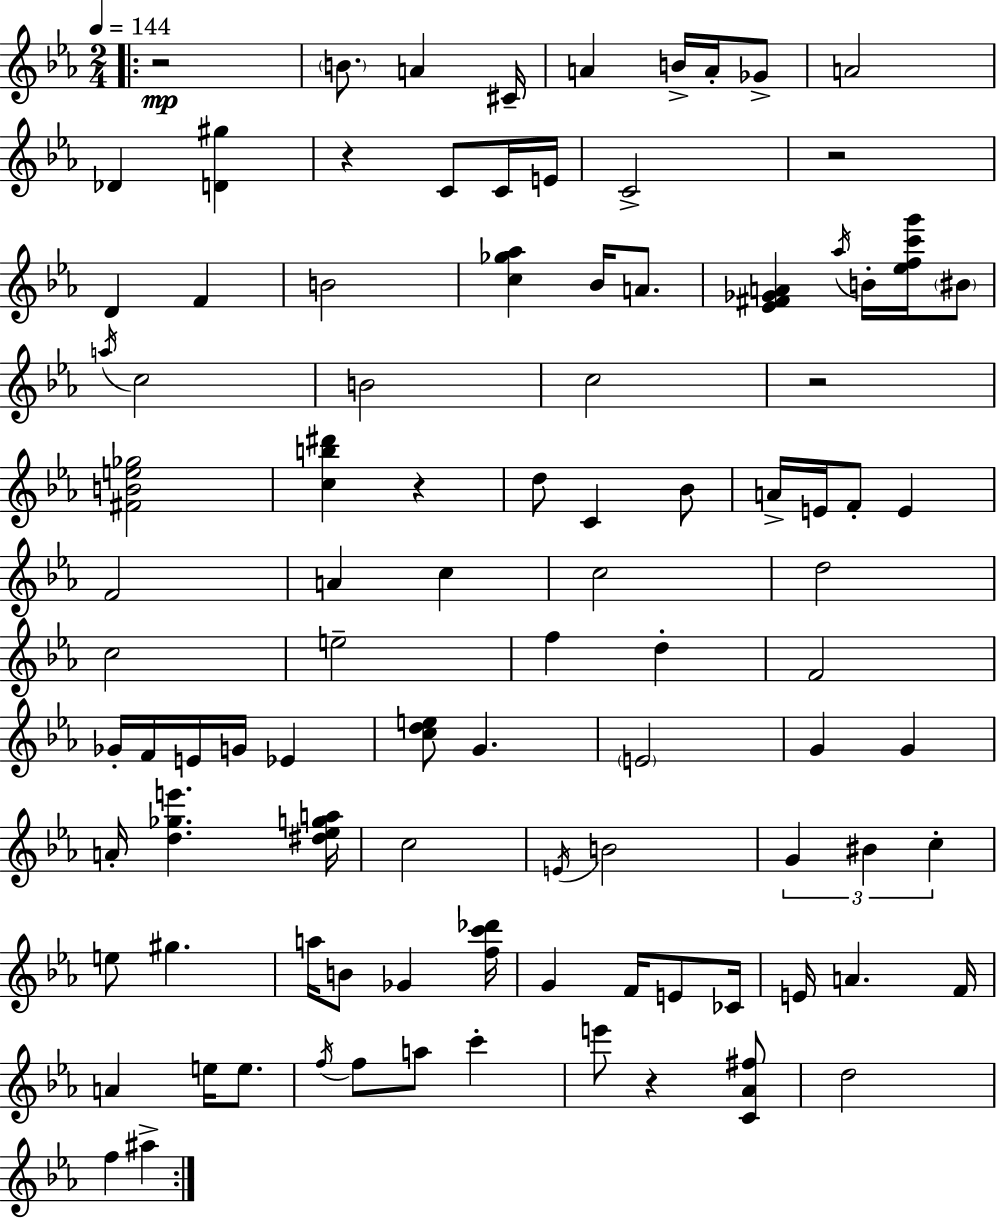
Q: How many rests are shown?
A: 6